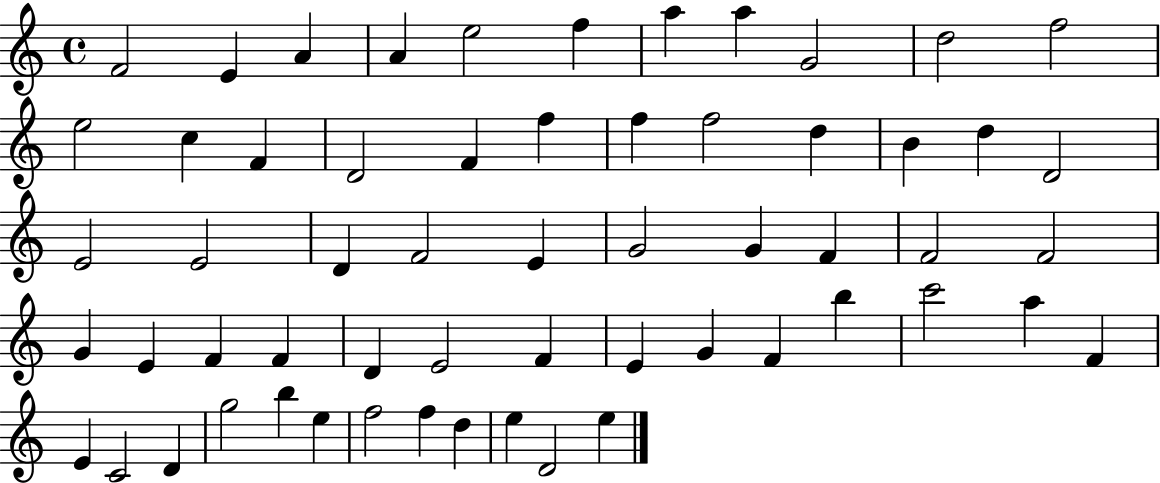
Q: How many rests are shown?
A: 0